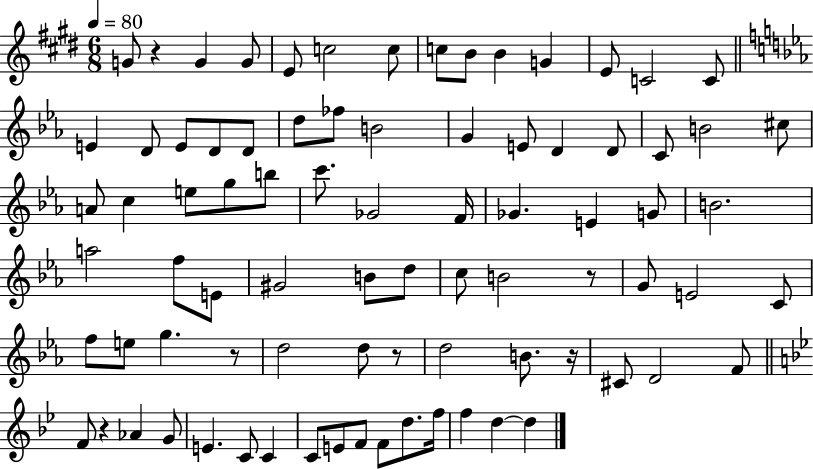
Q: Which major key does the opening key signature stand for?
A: E major